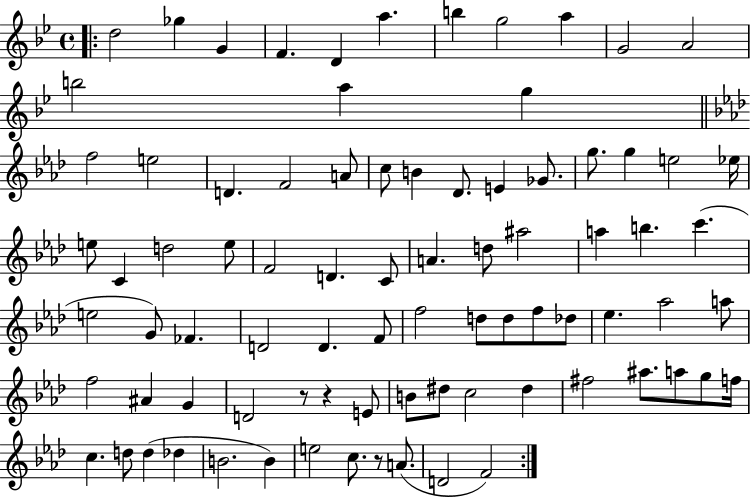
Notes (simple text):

D5/h Gb5/q G4/q F4/q. D4/q A5/q. B5/q G5/h A5/q G4/h A4/h B5/h A5/q G5/q F5/h E5/h D4/q. F4/h A4/e C5/e B4/q Db4/e. E4/q Gb4/e. G5/e. G5/q E5/h Eb5/s E5/e C4/q D5/h E5/e F4/h D4/q. C4/e A4/q. D5/e A#5/h A5/q B5/q. C6/q. E5/h G4/e Fb4/q. D4/h D4/q. F4/e F5/h D5/e D5/e F5/e Db5/e Eb5/q. Ab5/h A5/e F5/h A#4/q G4/q D4/h R/e R/q E4/e B4/e D#5/e C5/h D#5/q F#5/h A#5/e. A5/e G5/e F5/s C5/q. D5/e D5/q Db5/q B4/h. B4/q E5/h C5/e. R/e A4/e. D4/h F4/h